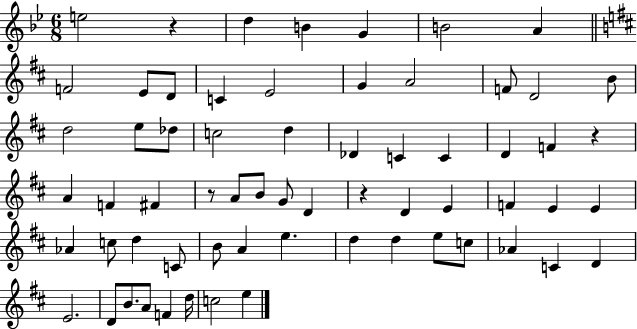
E5/h R/q D5/q B4/q G4/q B4/h A4/q F4/h E4/e D4/e C4/q E4/h G4/q A4/h F4/e D4/h B4/e D5/h E5/e Db5/e C5/h D5/q Db4/q C4/q C4/q D4/q F4/q R/q A4/q F4/q F#4/q R/e A4/e B4/e G4/e D4/q R/q D4/q E4/q F4/q E4/q E4/q Ab4/q C5/e D5/q C4/e B4/e A4/q E5/q. D5/q D5/q E5/e C5/e Ab4/q C4/q D4/q E4/h. D4/e B4/e. A4/e F4/q D5/s C5/h E5/q